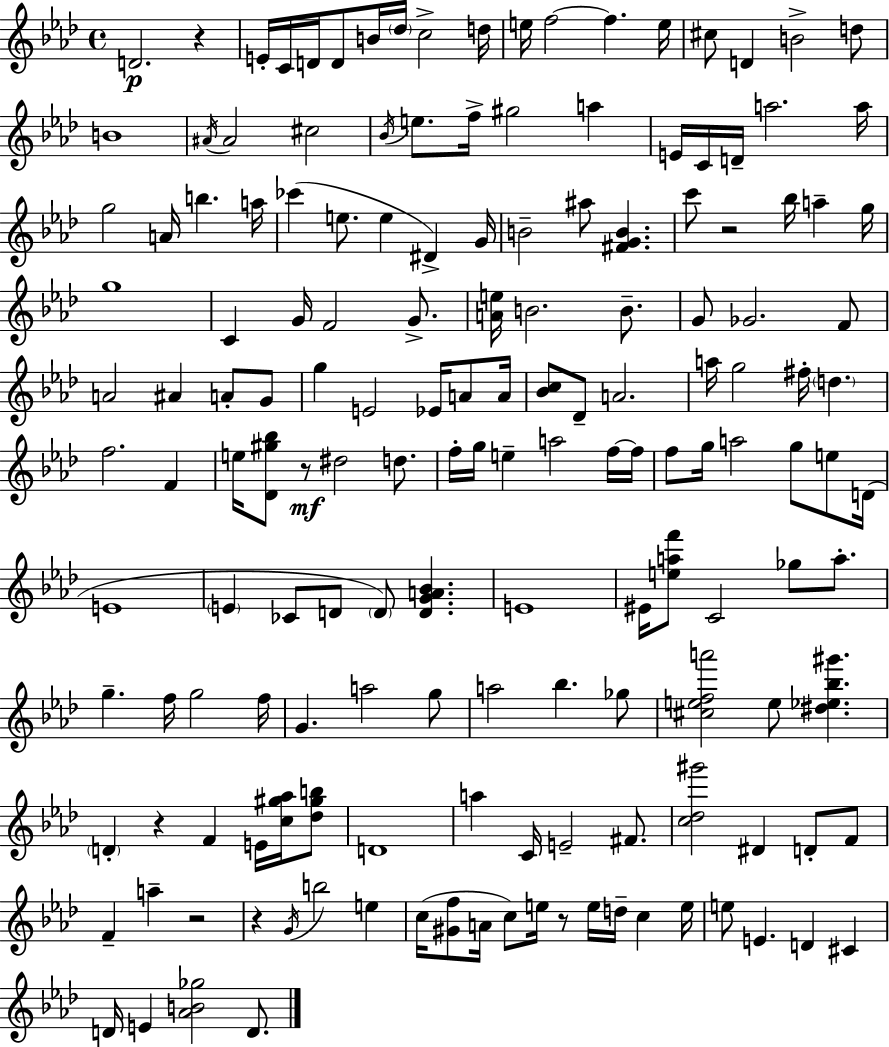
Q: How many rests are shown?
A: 7